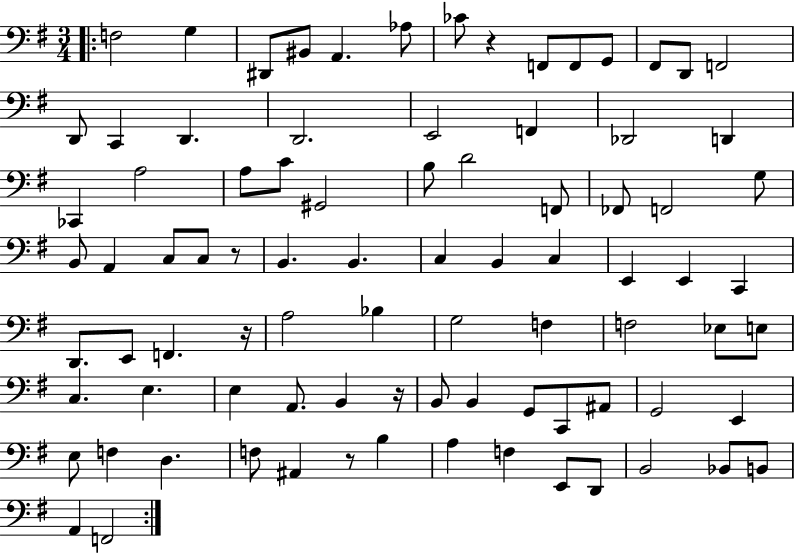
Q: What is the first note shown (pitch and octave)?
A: F3